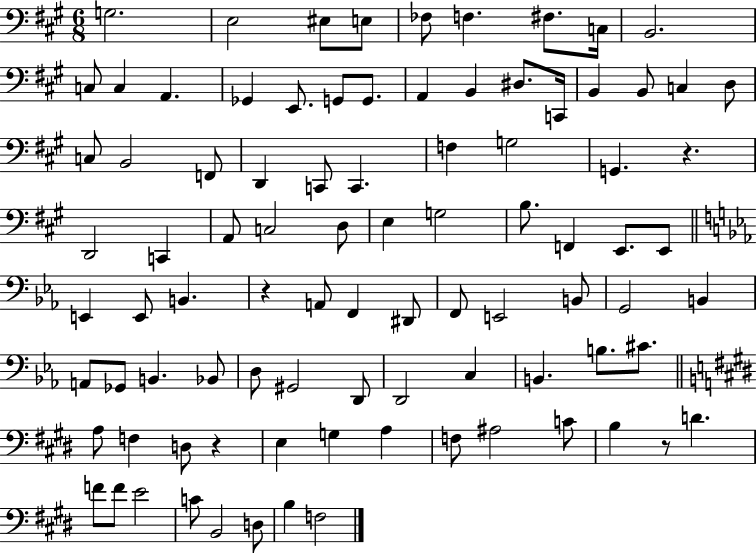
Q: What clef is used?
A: bass